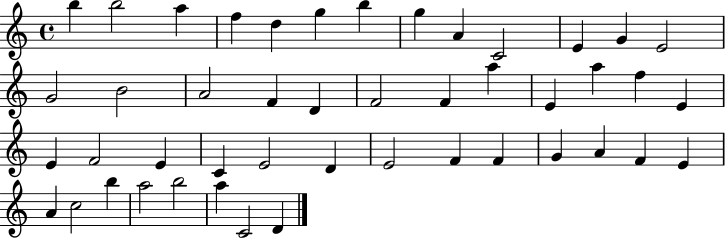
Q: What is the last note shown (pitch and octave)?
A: D4